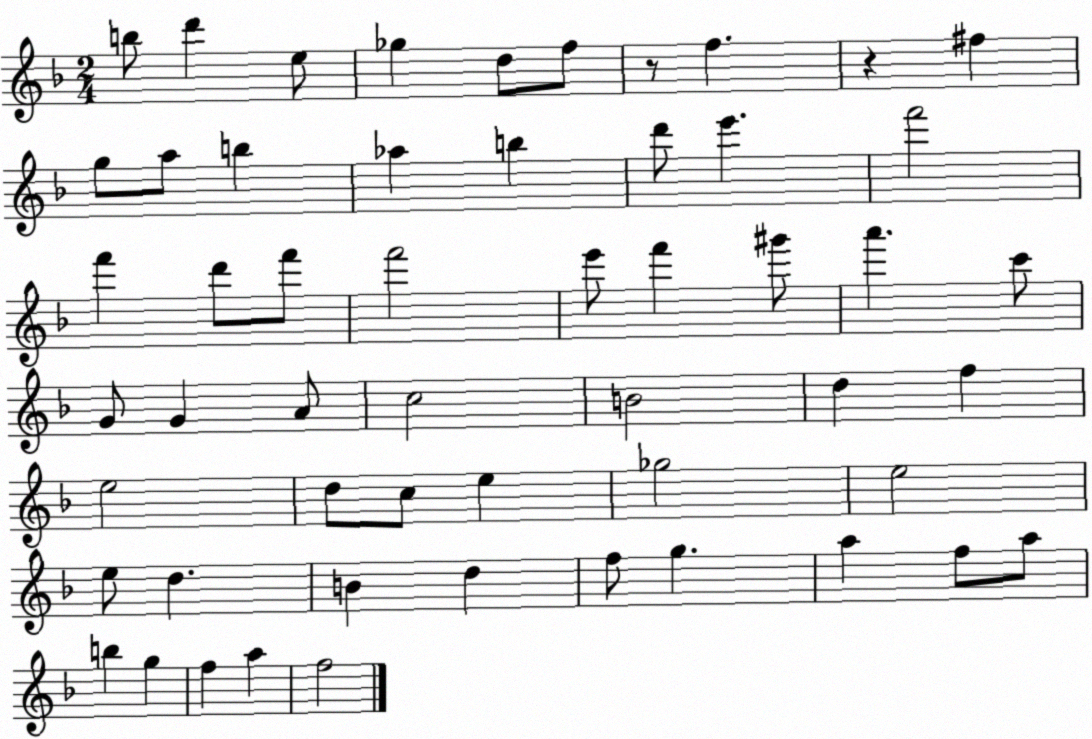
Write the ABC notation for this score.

X:1
T:
M:2/4
L:1/8
K:F
=b d'2 e | _g2 d f | z f3 | z2 ^f2 |
g a =b2 | _a2 =b2 | d' e'3 | f'4 |
f'2 d' f' | f'4 | e' f'2 ^g' | a'3 c' |
G G2 A | c4 | =B4 | d2 f2 |
e4 | d c e2 | _g4 | e4 |
e d3 | =B2 d2 | f g3 | a2 f a |
=b2 g2 | f2 a2 | f4 |]